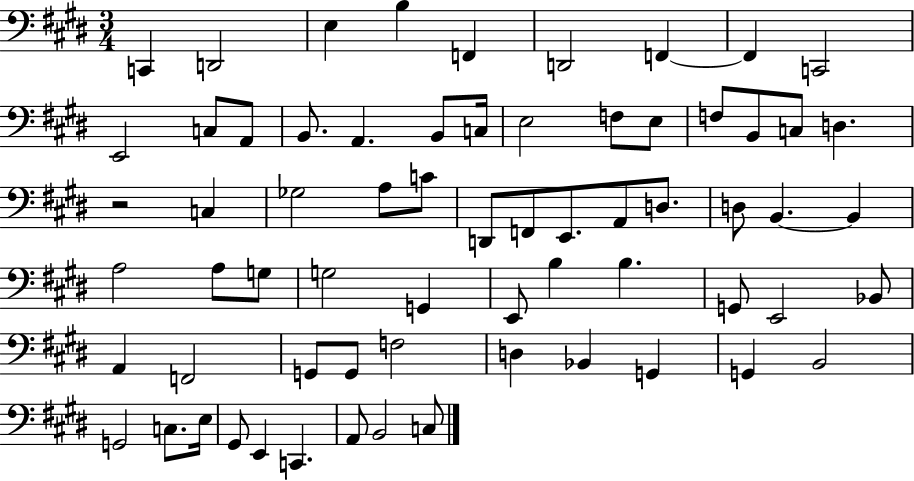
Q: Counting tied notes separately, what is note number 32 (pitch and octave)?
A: D3